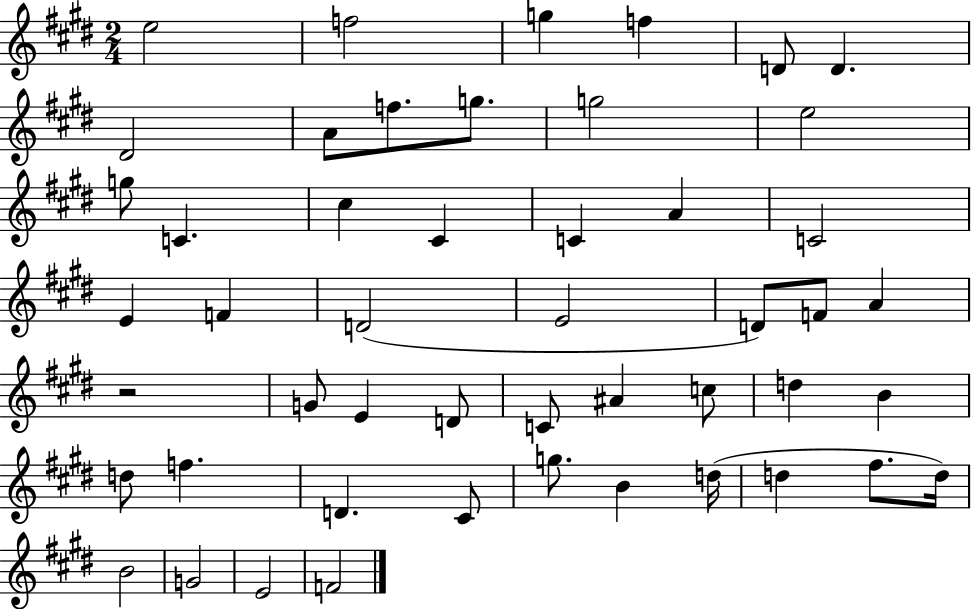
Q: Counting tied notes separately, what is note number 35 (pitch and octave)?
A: D5